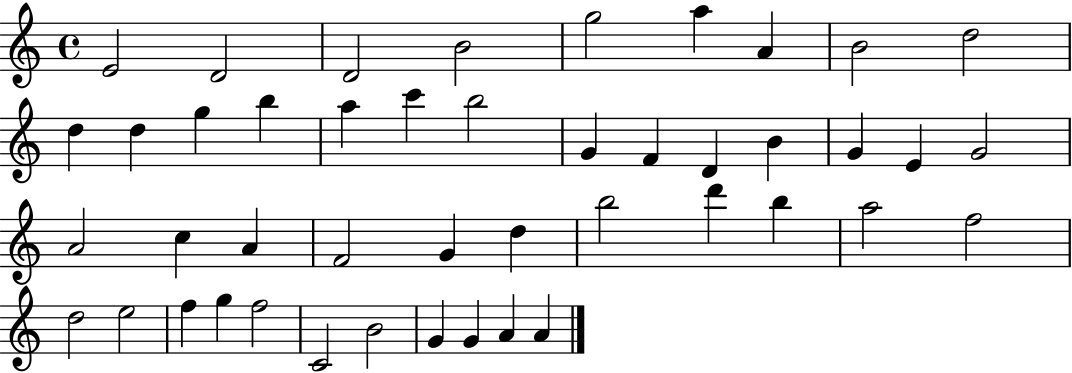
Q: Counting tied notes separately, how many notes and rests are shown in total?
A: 45